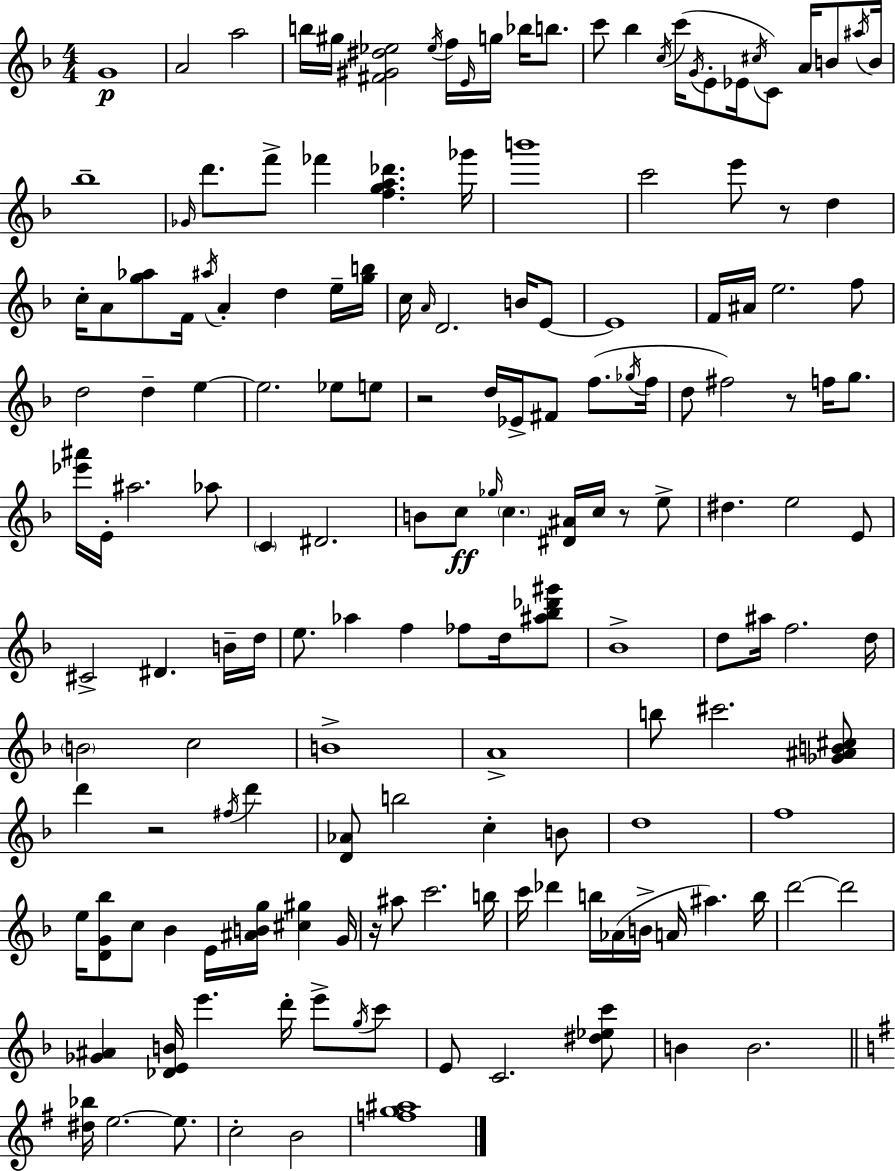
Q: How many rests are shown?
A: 6